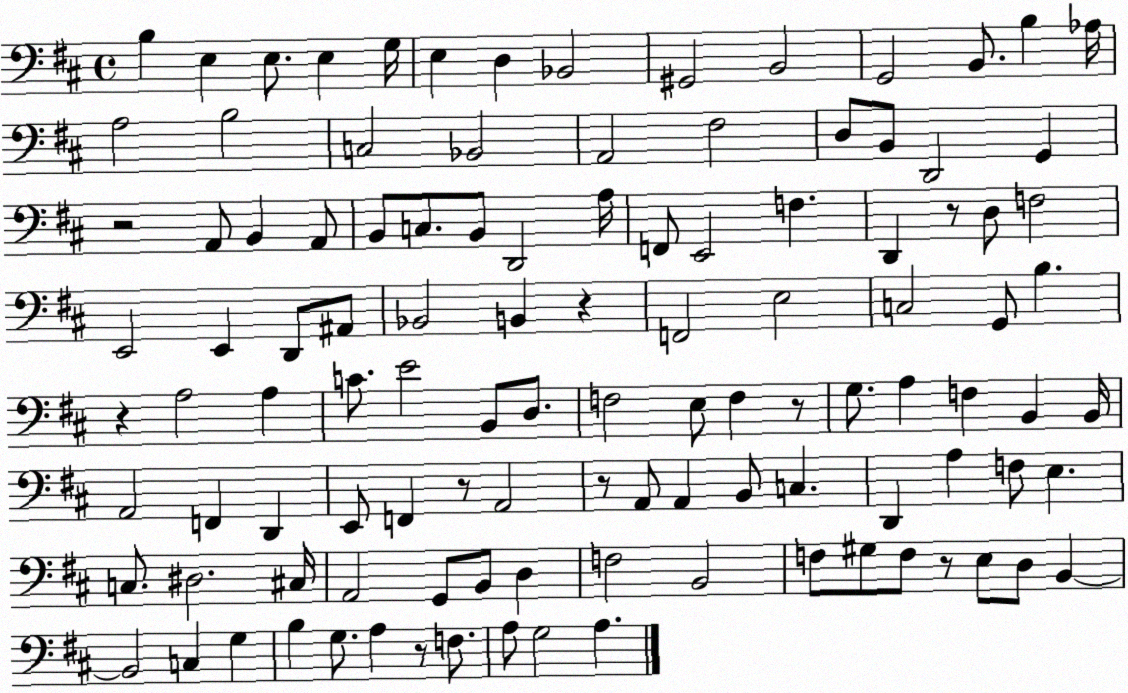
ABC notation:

X:1
T:
M:C
L:1/8
K:D clef=bass
B,2 E,2 E,3/2 E,2 G,/2 | E,2 D,2 _B,,4 | ^G,,4 B,,4 | G,,4 B,,3/2 B,2 _A,/2 |
A,4 B,4 | =C,4 _B,,4 | A,,4 F,4 | D, B,, D,,4 G,,2 |
z4 A,, B,,2 A,, | B,, =C,3/2 B,, D,,4 A,/2 | =F,, E,,4 =F,3 | D,,2 z D, =F,4 |
E,,4 E,,2 D,, ^A,, | _B,,4 =B,,2 z2 | =F,,4 E,4 | =C,4 G,, B,3 |
z2 A,4 A,2 | =C3/2 E4 B,, D,3/2 | =F,4 E, =F,2 z | G,3/2 A,2 =F,2 B,,2 B,,/2 |
A,,4 =F,,2 D,,2 | E,, =F,,2 z A,,4 | z A,, A,,2 B,, =C,3 | D,,2 A,2 =F, E,3 |
=C,3/2 ^D,6 ^C,/2 | A,,4 G,, B,, D,2 | =F,4 B,,4 | =F, ^G, =F, z E, D, B,,2- |
B,,4 =C,2 G,2 | B,2 G,3/2 A,2 z =F,3/2 | A, G,4 A,3 |]